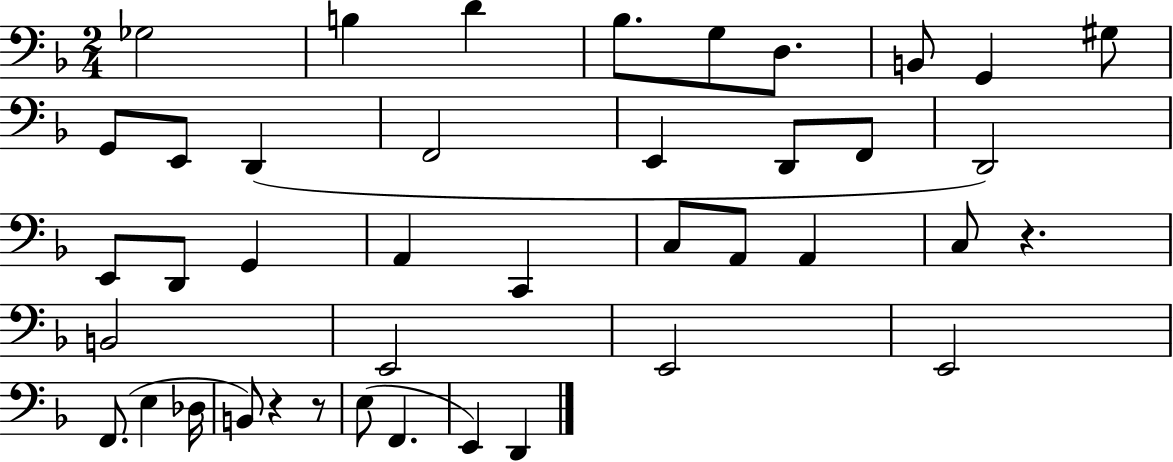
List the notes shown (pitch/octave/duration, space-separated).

Gb3/h B3/q D4/q Bb3/e. G3/e D3/e. B2/e G2/q G#3/e G2/e E2/e D2/q F2/h E2/q D2/e F2/e D2/h E2/e D2/e G2/q A2/q C2/q C3/e A2/e A2/q C3/e R/q. B2/h E2/h E2/h E2/h F2/e. E3/q Db3/s B2/e R/q R/e E3/e F2/q. E2/q D2/q